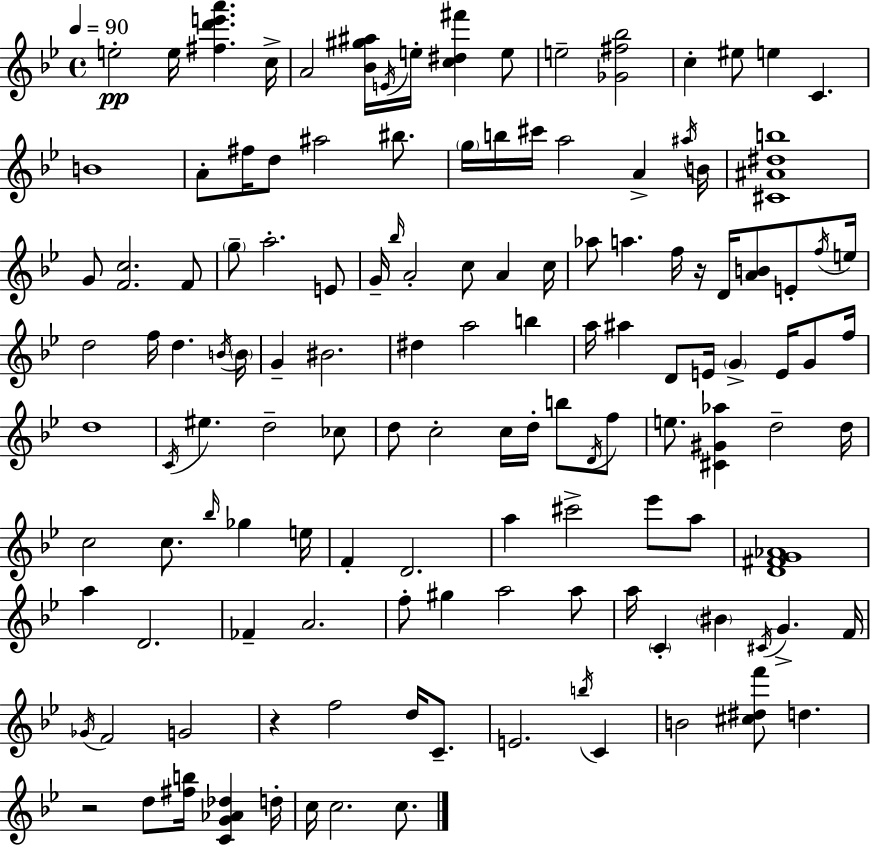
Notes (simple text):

E5/h E5/s [F#5,D6,E6,A6]/q. C5/s A4/h [Bb4,G#5,A#5]/s {E4/s} E5/s [C5,D#5,F#6]/q E5/e E5/h [Gb4,F#5,Bb5]/h C5/q E#5/e E5/q C4/q. B4/w A4/e F#5/s D5/e A#5/h B#5/e. G5/s B5/s C#6/s A5/h A4/q {A#5/s} B4/s [C#4,A#4,D#5,B5]/w G4/e [F4,C5]/h. F4/e G5/e A5/h. E4/e G4/s {Bb5/s} A4/h C5/e A4/q C5/s Ab5/e A5/q. F5/s R/s D4/s [A4,B4]/e E4/e {F5/s} E5/s D5/h F5/s D5/q. {B4/s} B4/s G4/q B#4/h. D#5/q A5/h B5/q A5/s A#5/q D4/e E4/s G4/q E4/s G4/e F5/s D5/w {C4/s} E#5/q. D5/h Cb5/e D5/e C5/h C5/s D5/s B5/e {D4/s} F5/e E5/e. [C#4,G#4,Ab5]/q D5/h D5/s C5/h C5/e. {Bb5/s} Gb5/q E5/s F4/q D4/h. A5/q C#6/h Eb6/e A5/e [D4,F#4,G4,Ab4]/w A5/q D4/h. Fb4/q A4/h. F5/e G#5/q A5/h A5/e A5/s C4/q B#4/q {C#4/s} G4/q. F4/s {Gb4/s} F4/h G4/h R/q F5/h D5/s C4/e. E4/h. {B5/s} C4/q B4/h [C#5,D#5,F6]/e D5/q. R/h D5/e [F#5,B5]/s [C4,G4,Ab4,Db5]/q D5/s C5/s C5/h. C5/e.